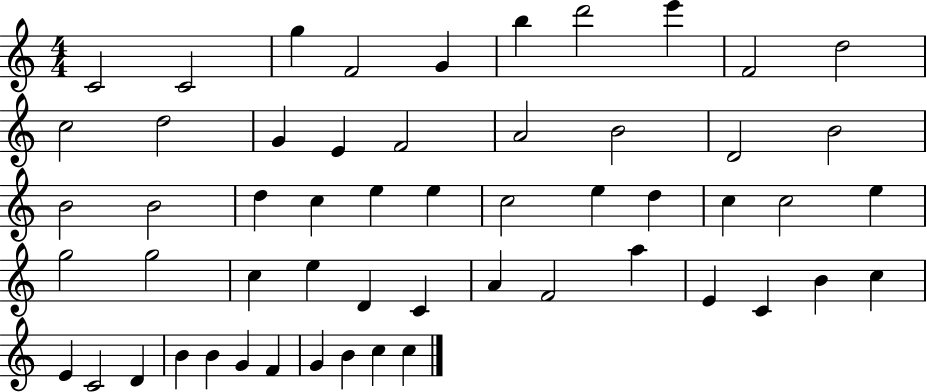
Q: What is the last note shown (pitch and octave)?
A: C5